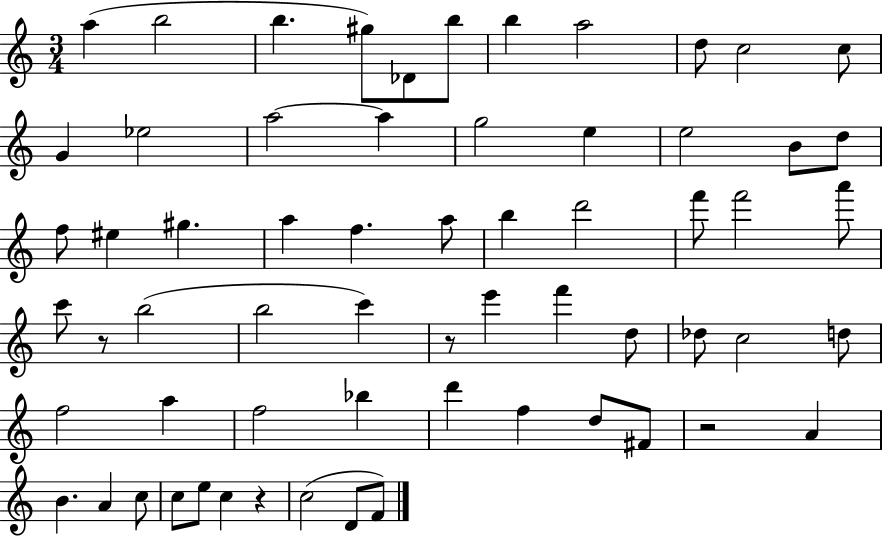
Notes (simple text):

A5/q B5/h B5/q. G#5/e Db4/e B5/e B5/q A5/h D5/e C5/h C5/e G4/q Eb5/h A5/h A5/q G5/h E5/q E5/h B4/e D5/e F5/e E#5/q G#5/q. A5/q F5/q. A5/e B5/q D6/h F6/e F6/h A6/e C6/e R/e B5/h B5/h C6/q R/e E6/q F6/q D5/e Db5/e C5/h D5/e F5/h A5/q F5/h Bb5/q D6/q F5/q D5/e F#4/e R/h A4/q B4/q. A4/q C5/e C5/e E5/e C5/q R/q C5/h D4/e F4/e